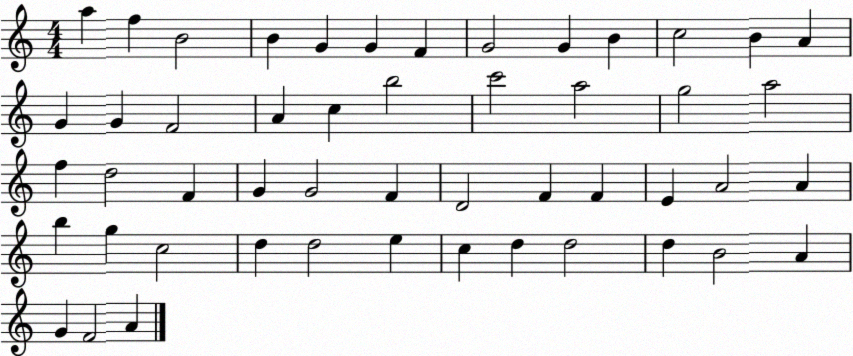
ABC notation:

X:1
T:
M:4/4
L:1/8
K:C
a2 f2 B4 | B2 G2 G2 F2 | G4 G2 B2 | c4 B2 A2 |
G2 G2 F4 | A2 c2 b4 | c'4 a4 | g4 a4 |
f2 d4 F2 | G2 G4 F2 | D4 F2 F2 | E2 A4 A2 |
b2 g2 c4 | d2 d4 e2 | c2 d2 d4 | d2 B4 A2 |
G2 F4 A2 |]